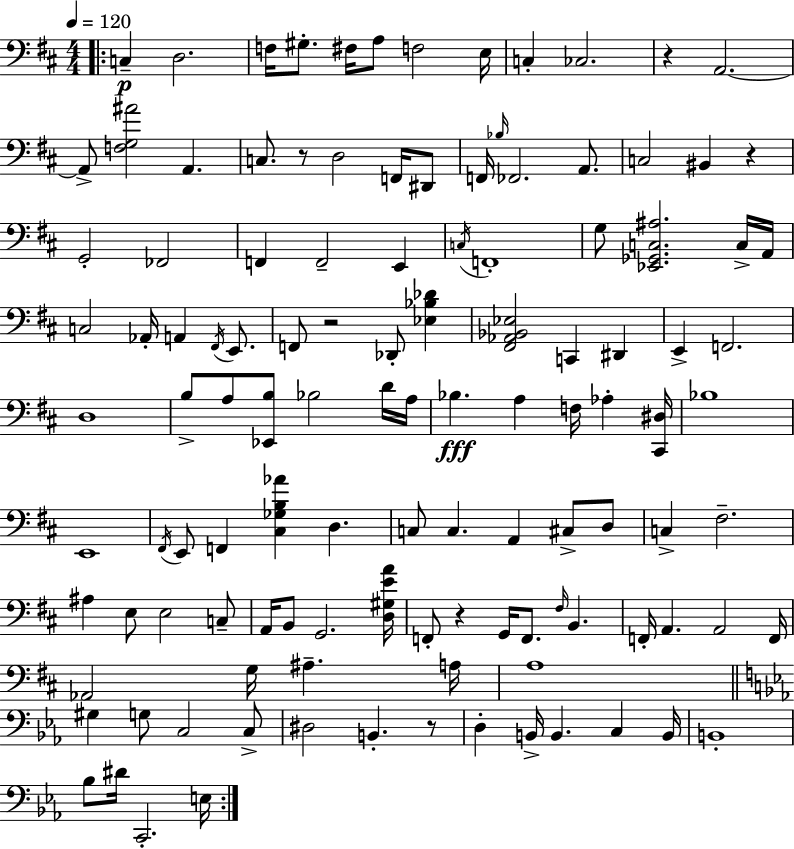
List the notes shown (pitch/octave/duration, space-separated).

C3/q D3/h. F3/s G#3/e. F#3/s A3/e F3/h E3/s C3/q Cb3/h. R/q A2/h. A2/e [F3,G3,A#4]/h A2/q. C3/e. R/e D3/h F2/s D#2/e F2/s {Bb3/s} Fb2/h. A2/e. C3/h B#2/q R/q G2/h Fb2/h F2/q F2/h E2/q {C3/s} F2/w G3/e [Eb2,Gb2,C3,A#3]/h. C3/s A2/s C3/h Ab2/s A2/q {F#2/s} E2/e. F2/e R/h Db2/e [Eb3,Bb3,Db4]/q [F#2,Ab2,Bb2,Eb3]/h C2/q D#2/q E2/q F2/h. D3/w B3/e A3/e [Eb2,B3]/e Bb3/h D4/s A3/s Bb3/q. A3/q F3/s Ab3/q [C#2,D#3]/s Bb3/w E2/w {F#2/s} E2/e F2/q [C#3,Gb3,B3,Ab4]/q D3/q. C3/e C3/q. A2/q C#3/e D3/e C3/q F#3/h. A#3/q E3/e E3/h C3/e A2/s B2/e G2/h. [D3,G#3,E4,A4]/s F2/e R/q G2/s F2/e. {F#3/s} B2/q. F2/s A2/q. A2/h F2/s Ab2/h G3/s A#3/q. A3/s A3/w G#3/q G3/e C3/h C3/e D#3/h B2/q. R/e D3/q B2/s B2/q. C3/q B2/s B2/w Bb3/e D#4/s C2/h. E3/s